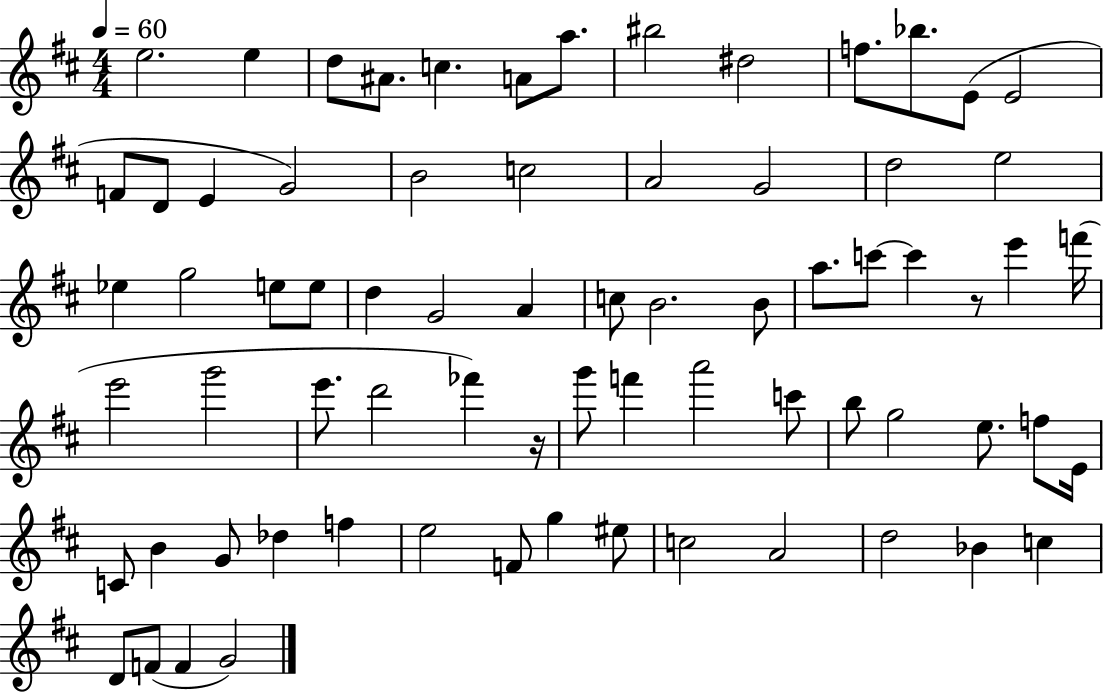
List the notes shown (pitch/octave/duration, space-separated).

E5/h. E5/q D5/e A#4/e. C5/q. A4/e A5/e. B#5/h D#5/h F5/e. Bb5/e. E4/e E4/h F4/e D4/e E4/q G4/h B4/h C5/h A4/h G4/h D5/h E5/h Eb5/q G5/h E5/e E5/e D5/q G4/h A4/q C5/e B4/h. B4/e A5/e. C6/e C6/q R/e E6/q F6/s E6/h G6/h E6/e. D6/h Fb6/q R/s G6/e F6/q A6/h C6/e B5/e G5/h E5/e. F5/e E4/s C4/e B4/q G4/e Db5/q F5/q E5/h F4/e G5/q E#5/e C5/h A4/h D5/h Bb4/q C5/q D4/e F4/e F4/q G4/h